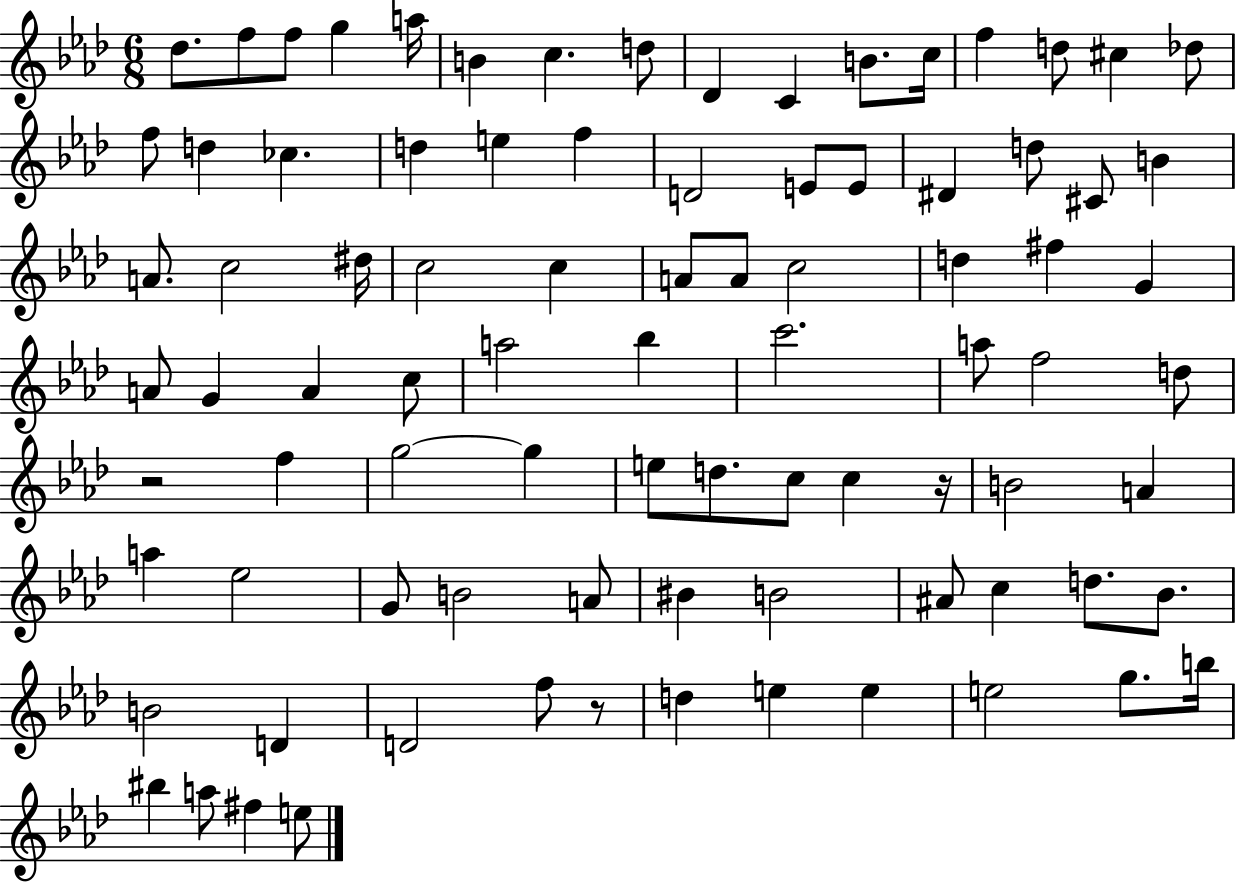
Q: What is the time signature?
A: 6/8